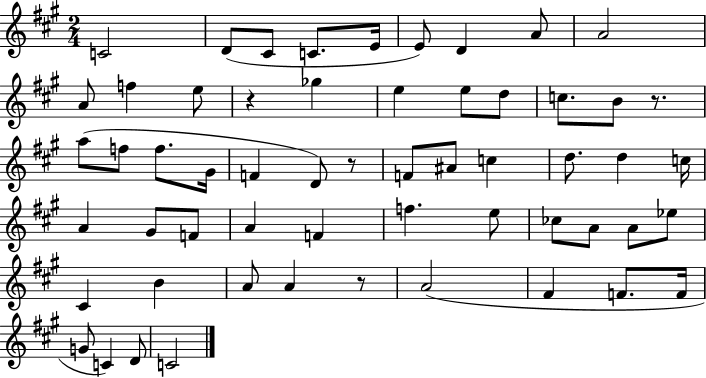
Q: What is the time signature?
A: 2/4